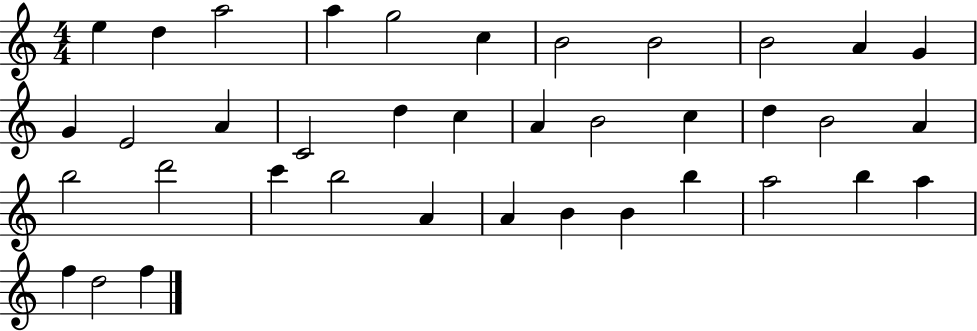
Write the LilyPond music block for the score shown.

{
  \clef treble
  \numericTimeSignature
  \time 4/4
  \key c \major
  e''4 d''4 a''2 | a''4 g''2 c''4 | b'2 b'2 | b'2 a'4 g'4 | \break g'4 e'2 a'4 | c'2 d''4 c''4 | a'4 b'2 c''4 | d''4 b'2 a'4 | \break b''2 d'''2 | c'''4 b''2 a'4 | a'4 b'4 b'4 b''4 | a''2 b''4 a''4 | \break f''4 d''2 f''4 | \bar "|."
}